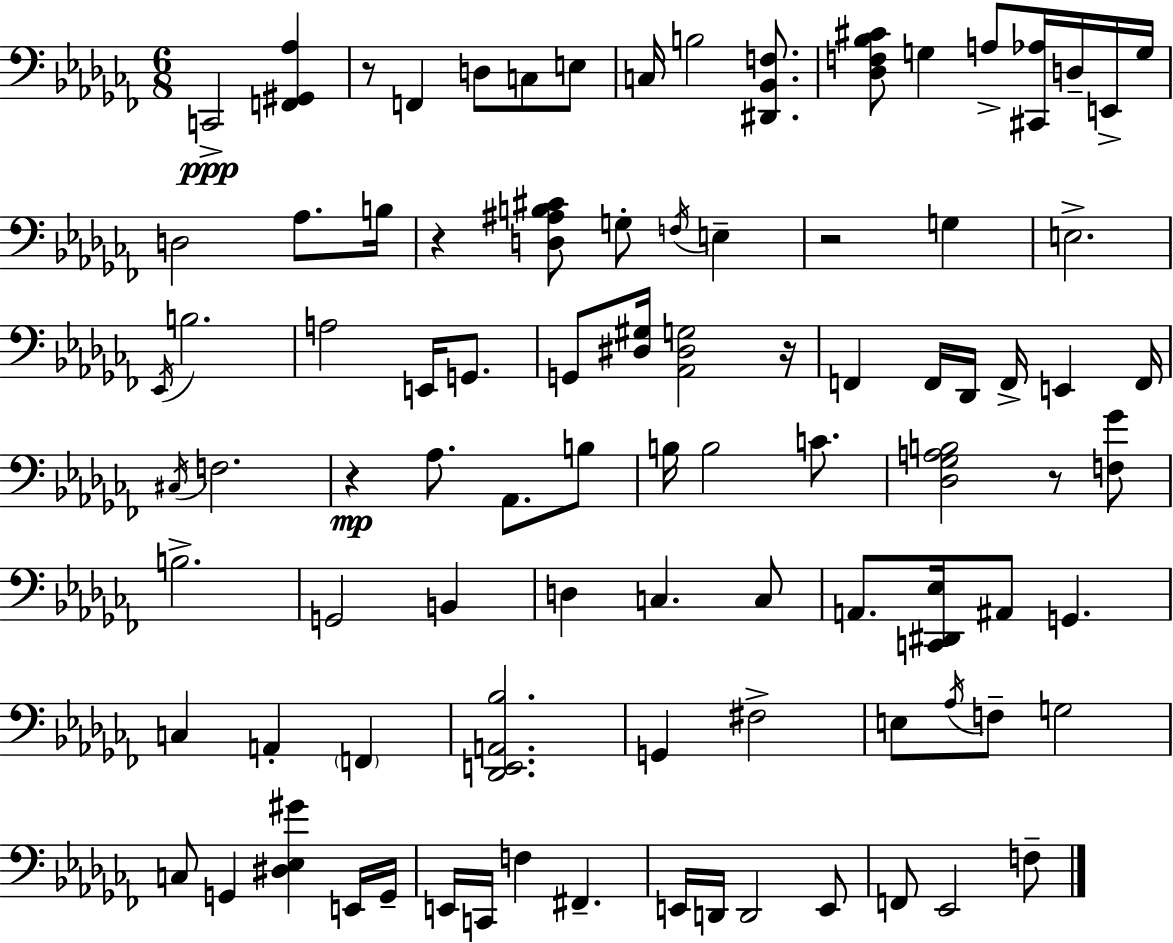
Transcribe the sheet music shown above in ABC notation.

X:1
T:
M:6/8
L:1/8
K:Abm clef=bass
!ppp!!accent!=C,,4 [=F,,^G,,A,]2 | z =F,,2 =D, =C, =E, | =C,/2 =B,4 [^D,,_B,,=F,]3/2 | [D,=F,B,^C] =G,2 !accent!=A, [^C,,_A,]/2 !tenuto!=D,/2 !accent!=E,,/2 =G,/2 |
=D,4 A,3/2 =B,/2 | z2 [=D,^A,=B,^C] .=G, {/=F,/2} !tenuto!=E,2 | z4 =G,2 | !accent!=E,6 |
{/E,,/2} =B,6 | =A,4 =E,,/2 =G,,3/2 | =G,, [^D,^G,]/2 [A,,^D,=G,]4 z/2 | =F,,2 =F,,/2 D,,/2 !accent!=F,,/2 =E,,2 =F,,/2 |
{/^C,/2} =F,6 | !mp!z2 A,3/2 A,,3/2 =B, | =B,/2 =B,4 =C3/2 | [D,G,=A,=B,]4 z [=F,G] |
!accent!=B,6 | =G,,4 =B,,2 | =D,2 =C,3 =C, | =A,,3/2 [=C,,^D,,E,]/2 ^A,, =G,,3 |
=C,2 .=A,,2 =F,,2 | [D,,=E,,=A,,B,]6 | =G,,2 !accent!^F,4 | =E, {/A,/2} !tenuto!=F, =G,4 |
=C, =G,,2 [^D,E,^G]2 =E,,/2 !tenuto!=G,,/2 | =E,,/2 =C,,/2 =F,2 !tenuto!^F,,3 | =E,,/2 =D,,/2 =D,,4 =E,, | =F,, E,,4 !tenuto!=F, |]